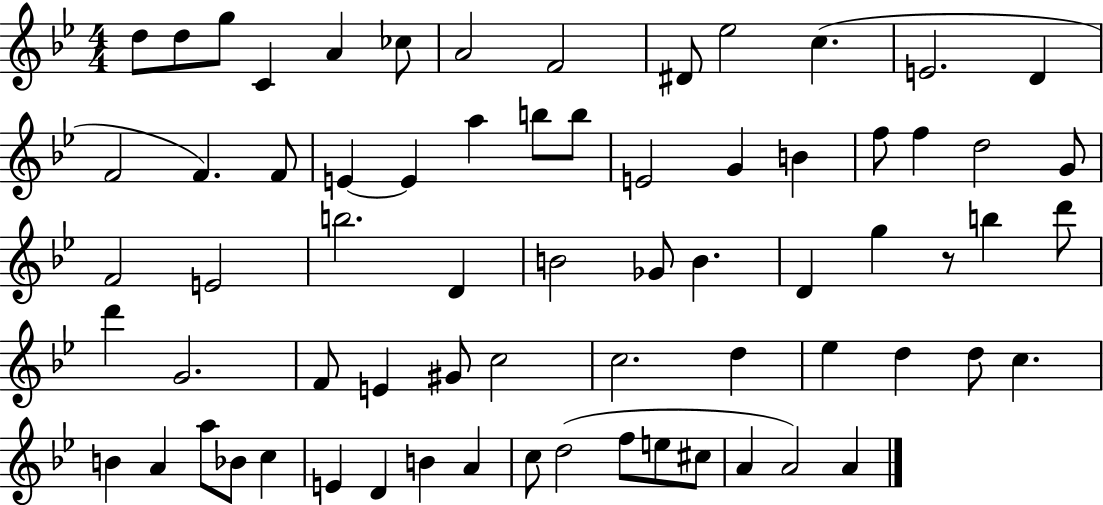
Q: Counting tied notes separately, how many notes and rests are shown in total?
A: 69